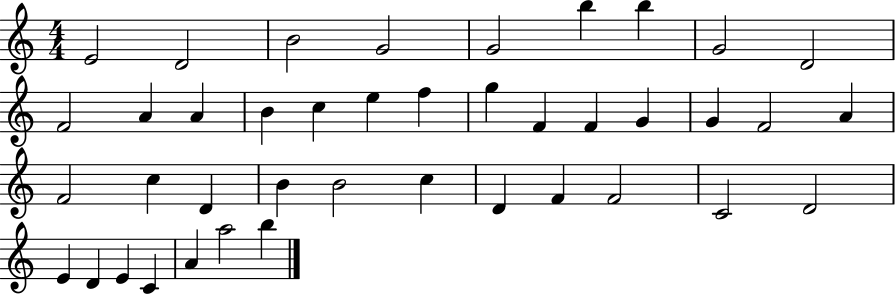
X:1
T:
M:4/4
L:1/8
K:C
E4 D4 | B4 G4 | G4 b2 b2 | G4 D4 |
F4 A2 A2 | B2 c2 e2 f2 | g2 F2 F2 G2 | G2 F4 A2 |
F4 c2 D2 | B2 B4 c2 | D2 F2 F4 | C4 D4 |
E2 D2 E2 C2 | A2 a4 b2 |]